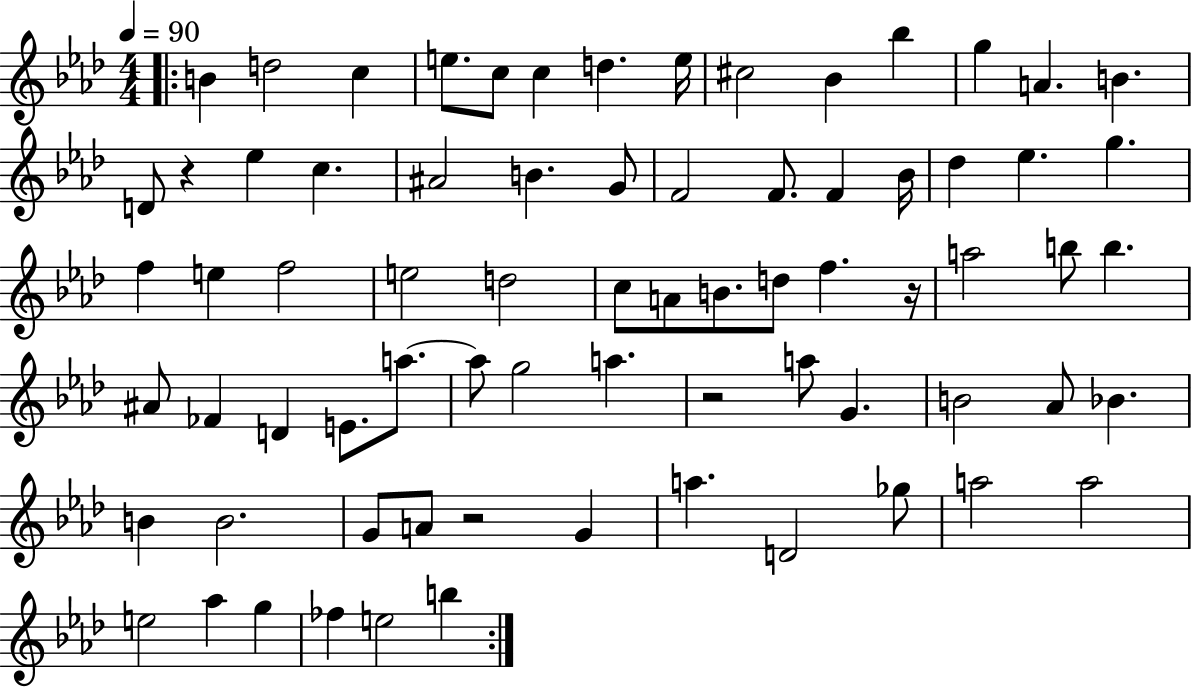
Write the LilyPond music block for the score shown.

{
  \clef treble
  \numericTimeSignature
  \time 4/4
  \key aes \major
  \tempo 4 = 90
  \repeat volta 2 { \bar ".|:" b'4 d''2 c''4 | e''8. c''8 c''4 d''4. e''16 | cis''2 bes'4 bes''4 | g''4 a'4. b'4. | \break d'8 r4 ees''4 c''4. | ais'2 b'4. g'8 | f'2 f'8. f'4 bes'16 | des''4 ees''4. g''4. | \break f''4 e''4 f''2 | e''2 d''2 | c''8 a'8 b'8. d''8 f''4. r16 | a''2 b''8 b''4. | \break ais'8 fes'4 d'4 e'8. a''8.~ | a''8 g''2 a''4. | r2 a''8 g'4. | b'2 aes'8 bes'4. | \break b'4 b'2. | g'8 a'8 r2 g'4 | a''4. d'2 ges''8 | a''2 a''2 | \break e''2 aes''4 g''4 | fes''4 e''2 b''4 | }
}